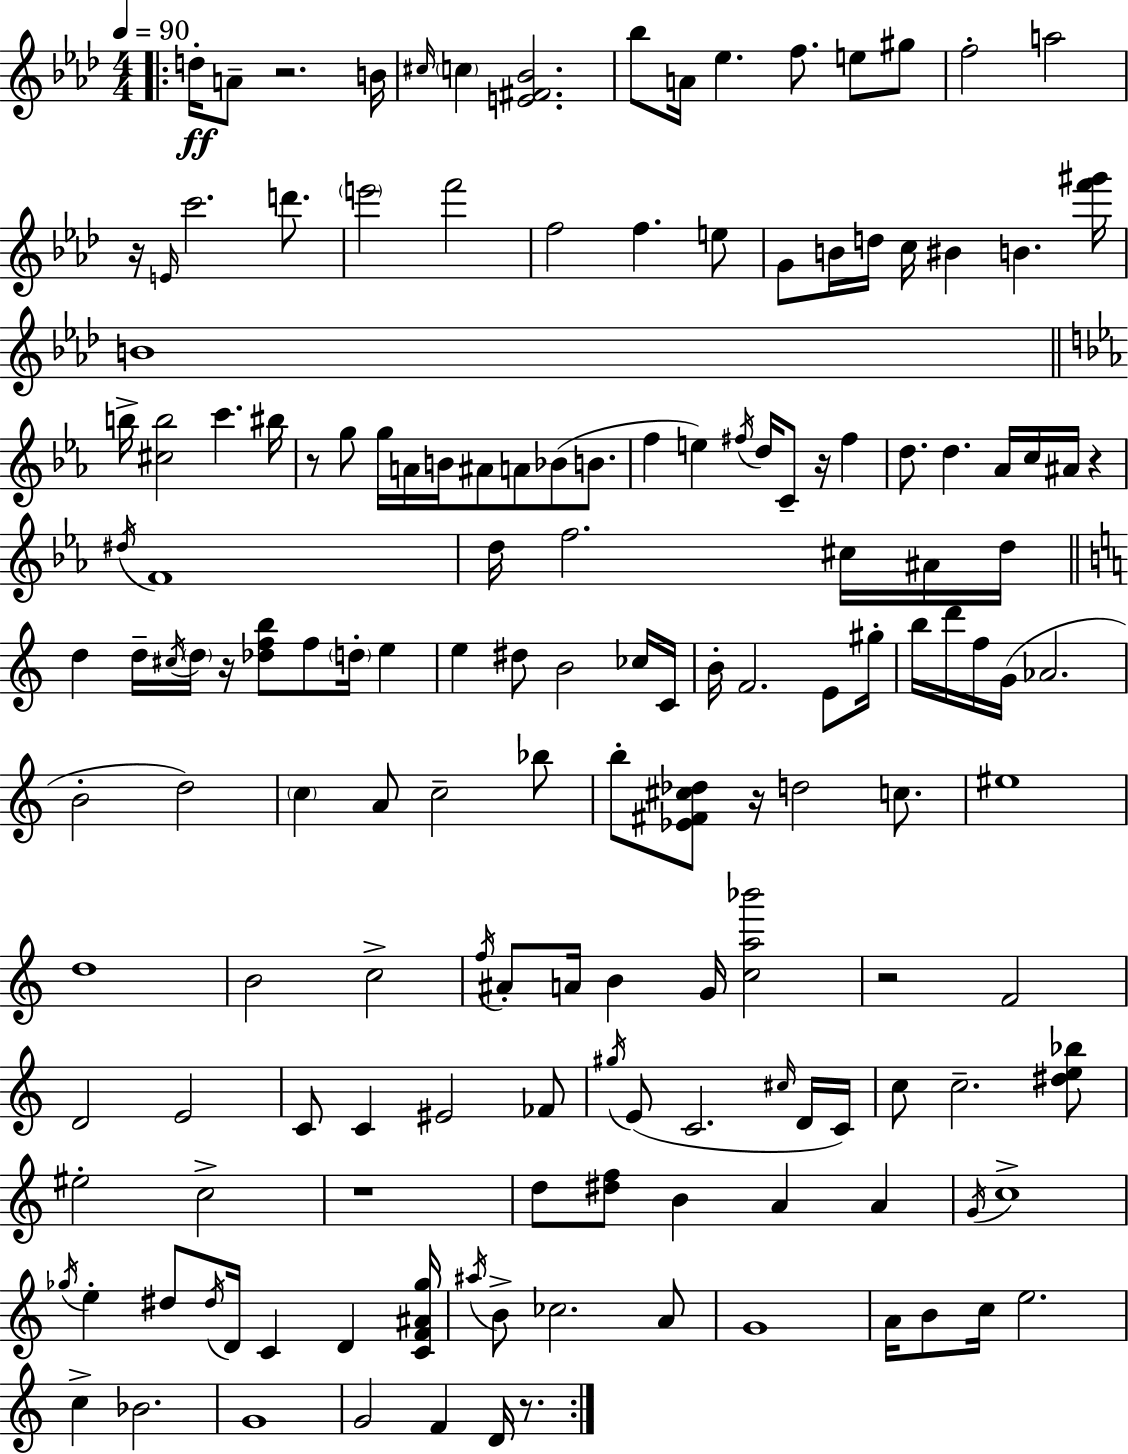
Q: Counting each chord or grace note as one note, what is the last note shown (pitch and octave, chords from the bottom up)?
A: D4